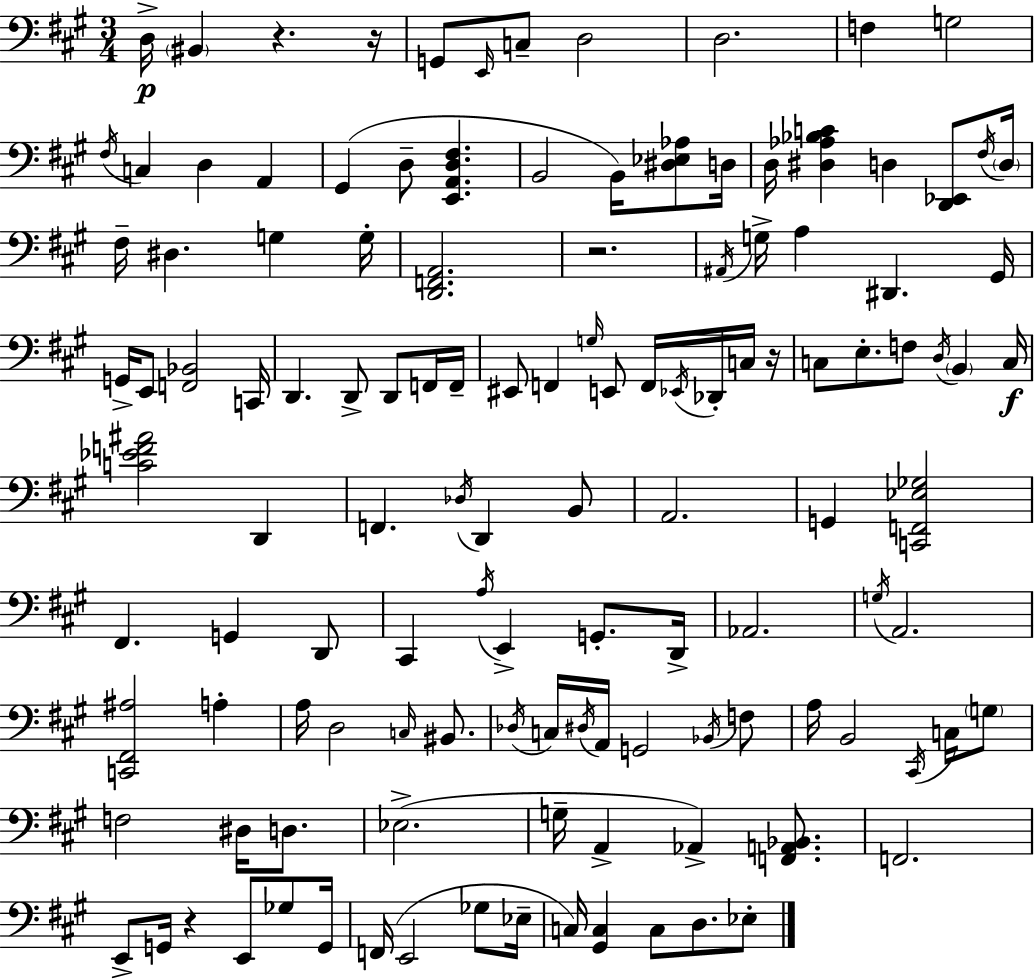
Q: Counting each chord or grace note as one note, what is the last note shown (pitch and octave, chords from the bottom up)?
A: Eb3